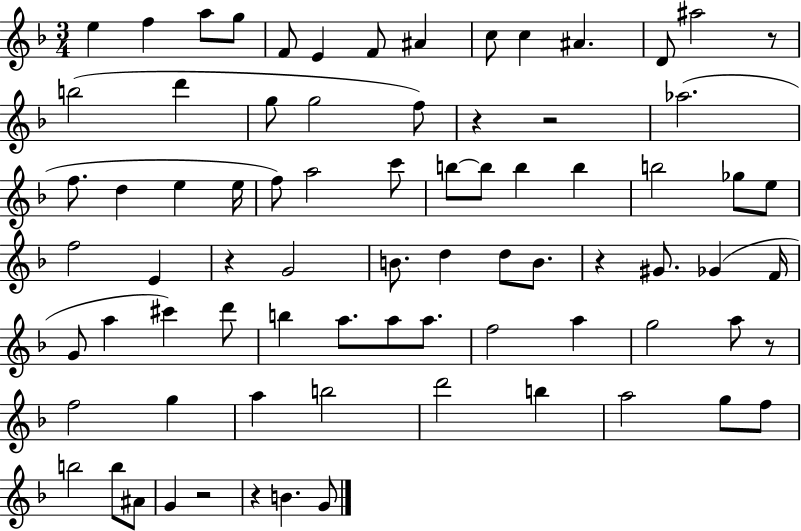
{
  \clef treble
  \numericTimeSignature
  \time 3/4
  \key f \major
  e''4 f''4 a''8 g''8 | f'8 e'4 f'8 ais'4 | c''8 c''4 ais'4. | d'8 ais''2 r8 | \break b''2( d'''4 | g''8 g''2 f''8) | r4 r2 | aes''2.( | \break f''8. d''4 e''4 e''16 | f''8) a''2 c'''8 | b''8~ b''8 b''4 b''4 | b''2 ges''8 e''8 | \break f''2 e'4 | r4 g'2 | b'8. d''4 d''8 b'8. | r4 gis'8. ges'4( f'16 | \break g'8 a''4 cis'''4) d'''8 | b''4 a''8. a''8 a''8. | f''2 a''4 | g''2 a''8 r8 | \break f''2 g''4 | a''4 b''2 | d'''2 b''4 | a''2 g''8 f''8 | \break b''2 b''8 ais'8 | g'4 r2 | r4 b'4. g'8 | \bar "|."
}